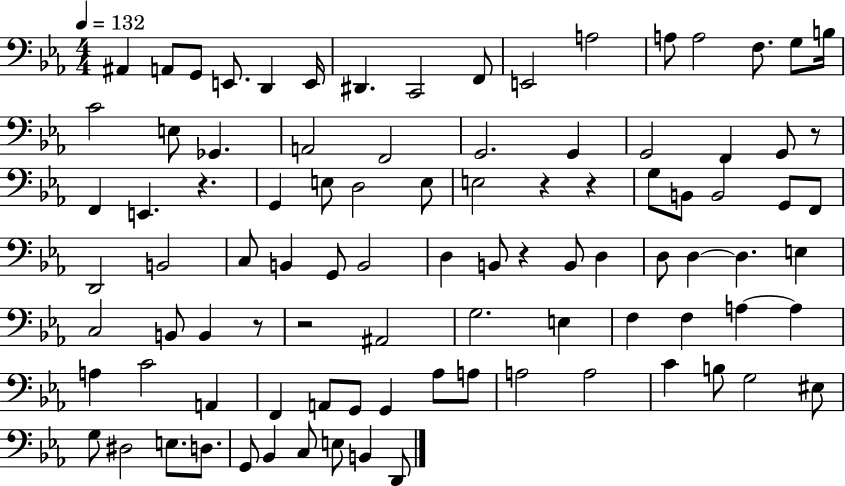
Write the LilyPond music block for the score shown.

{
  \clef bass
  \numericTimeSignature
  \time 4/4
  \key ees \major
  \tempo 4 = 132
  ais,4 a,8 g,8 e,8. d,4 e,16 | dis,4. c,2 f,8 | e,2 a2 | a8 a2 f8. g8 b16 | \break c'2 e8 ges,4. | a,2 f,2 | g,2. g,4 | g,2 f,4 g,8 r8 | \break f,4 e,4. r4. | g,4 e8 d2 e8 | e2 r4 r4 | g8 b,8 b,2 g,8 f,8 | \break d,2 b,2 | c8 b,4 g,8 b,2 | d4 b,8 r4 b,8 d4 | d8 d4~ d4. e4 | \break c2 b,8 b,4 r8 | r2 ais,2 | g2. e4 | f4 f4 a4~ a4 | \break a4 c'2 a,4 | f,4 a,8 g,8 g,4 aes8 a8 | a2 a2 | c'4 b8 g2 eis8 | \break g8 dis2 e8. d8. | g,8 bes,4 c8 e8 b,4 d,8 | \bar "|."
}